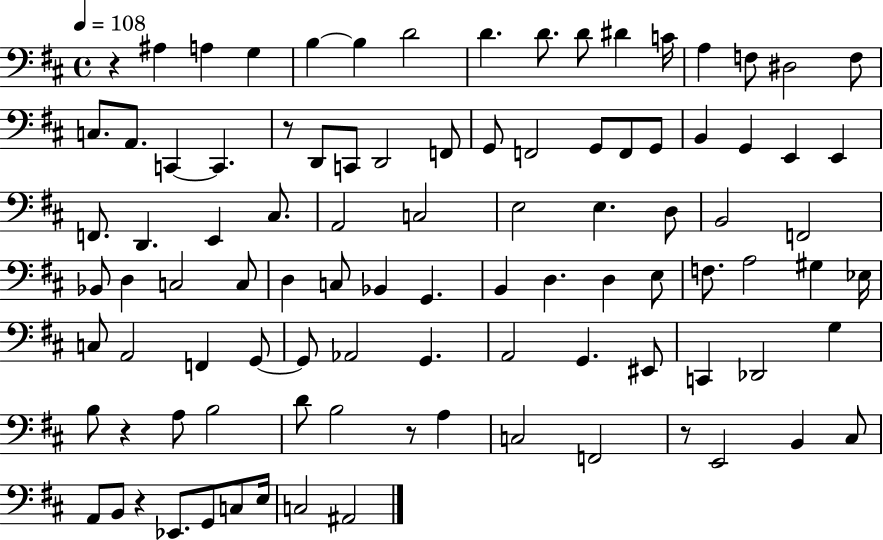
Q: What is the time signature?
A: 4/4